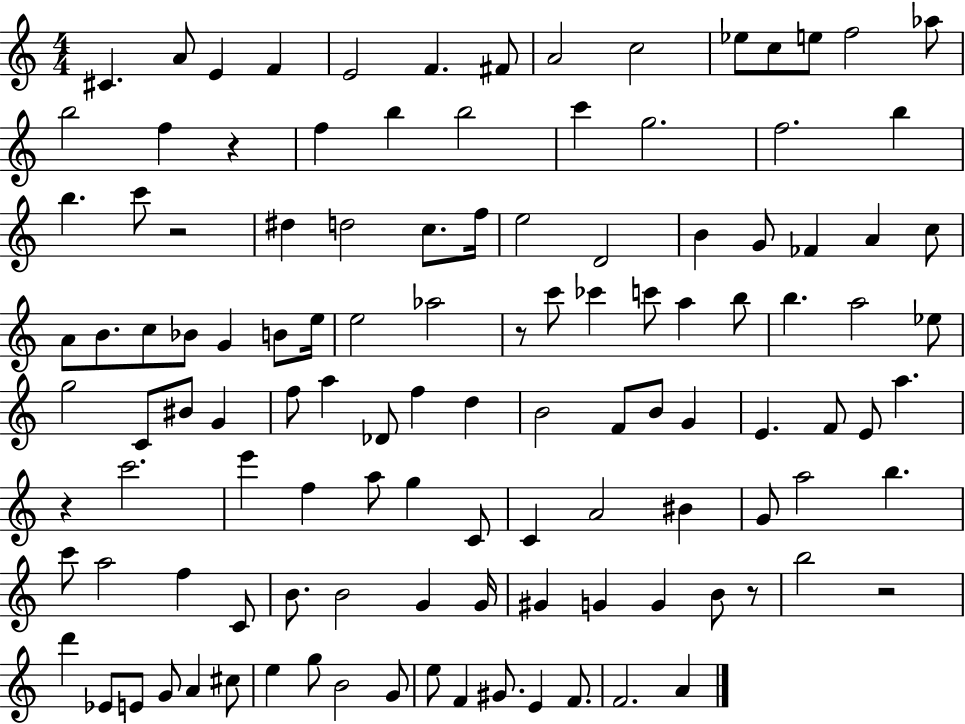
X:1
T:
M:4/4
L:1/8
K:C
^C3 A E2 F2 | E4 F3 ^F | A4 c4 | _e c =e f4 _a |
b4 f2 z2 | f2 b2 b4 | c'2 g6 | f6 b2 |
b3 c' z4 | ^d2 =d4 c3/2 f/2 | e4 D4 | B2 G _F2 A2 c |
A B3/2 c _B G2 =B e/2 | e4 _a4 | z c' _c'2 =c' a2 b | b3 a4 _e |
g4 C ^B G2 | f a2 _D f2 =d2 | B4 F B G2 | E3 F E a3 |
z2 c'6 | e'2 f2 a g2 C | C2 A4 ^B2 | G a4 b3 |
c' a4 f2 C | B3/2 B4 G2 G/2 | ^G2 =G2 =G2 B z | b4 z4 |
d'2 _E =E G A2 ^c | e2 g B4 G | e F2 ^G3/2 E2 F3/2 | F6 A2 |]